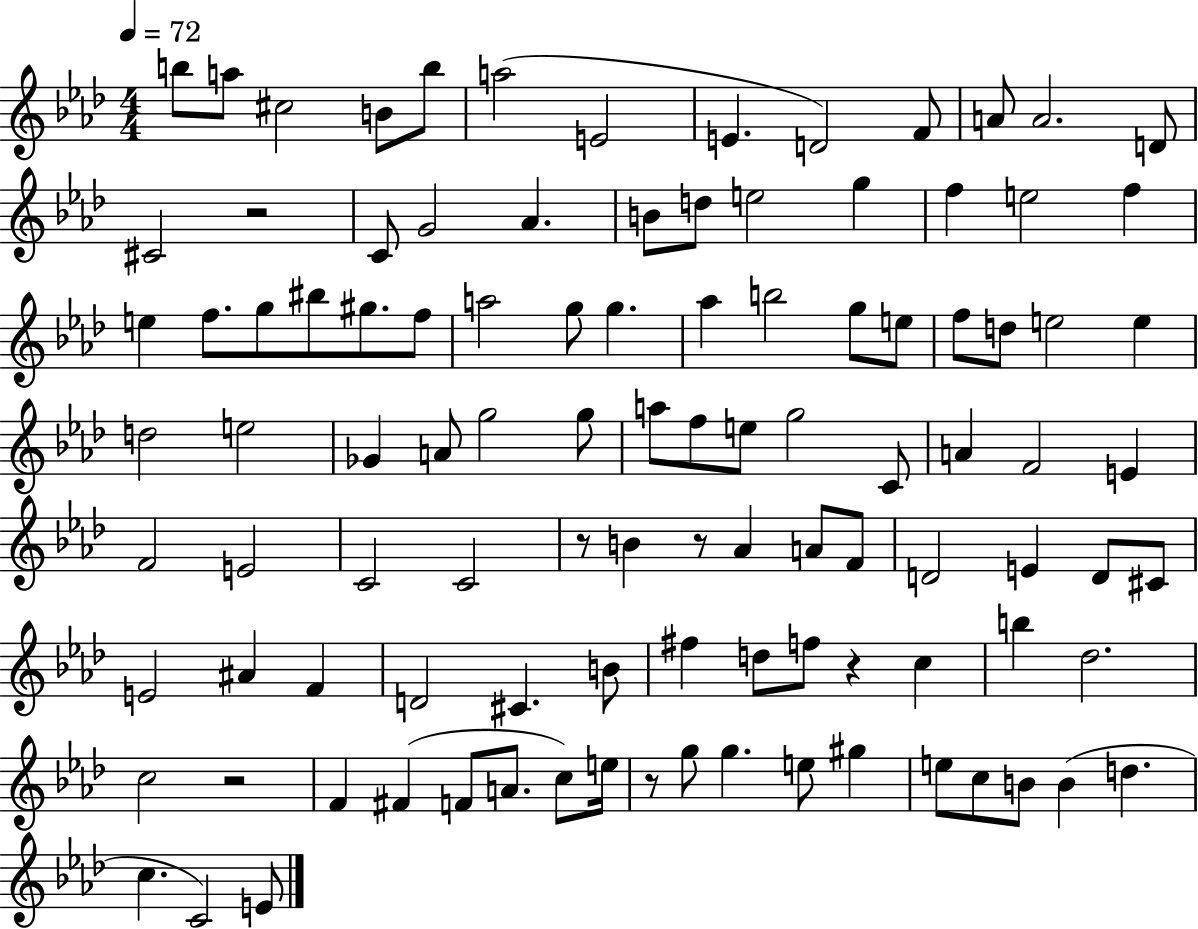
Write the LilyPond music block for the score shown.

{
  \clef treble
  \numericTimeSignature
  \time 4/4
  \key aes \major
  \tempo 4 = 72
  b''8 a''8 cis''2 b'8 b''8 | a''2( e'2 | e'4. d'2) f'8 | a'8 a'2. d'8 | \break cis'2 r2 | c'8 g'2 aes'4. | b'8 d''8 e''2 g''4 | f''4 e''2 f''4 | \break e''4 f''8. g''8 bis''8 gis''8. f''8 | a''2 g''8 g''4. | aes''4 b''2 g''8 e''8 | f''8 d''8 e''2 e''4 | \break d''2 e''2 | ges'4 a'8 g''2 g''8 | a''8 f''8 e''8 g''2 c'8 | a'4 f'2 e'4 | \break f'2 e'2 | c'2 c'2 | r8 b'4 r8 aes'4 a'8 f'8 | d'2 e'4 d'8 cis'8 | \break e'2 ais'4 f'4 | d'2 cis'4. b'8 | fis''4 d''8 f''8 r4 c''4 | b''4 des''2. | \break c''2 r2 | f'4 fis'4( f'8 a'8. c''8) e''16 | r8 g''8 g''4. e''8 gis''4 | e''8 c''8 b'8 b'4( d''4. | \break c''4. c'2) e'8 | \bar "|."
}